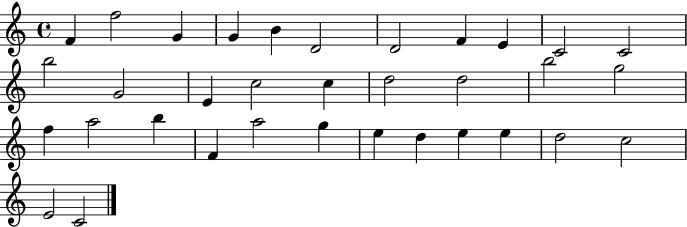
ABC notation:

X:1
T:
M:C
L:1/8
K:C
F2 f4 G2 | G2 B2 D4 | D4 F2 E2 | C4 C4 |
b4 G4 | E2 c4 c2 | d4 d4 | b4 g4 |
f2 a4 b2 | F2 a4 g2 | e2 d2 e2 e2 | d4 c4 |
E4 C4 |]